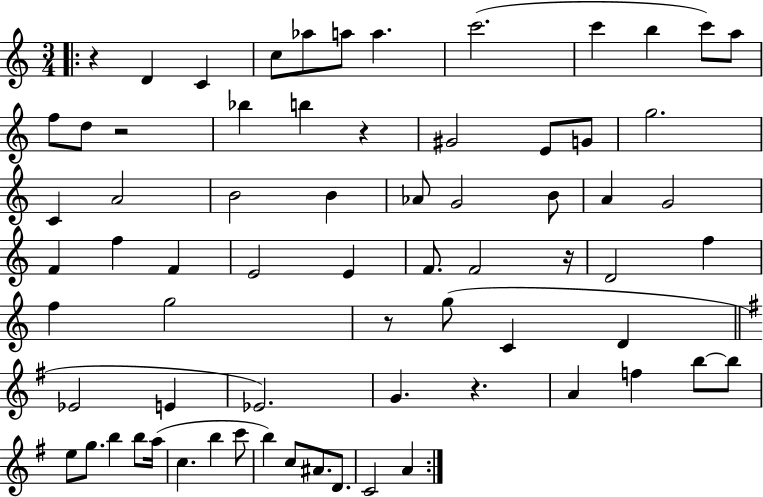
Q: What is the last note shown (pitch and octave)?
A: A4